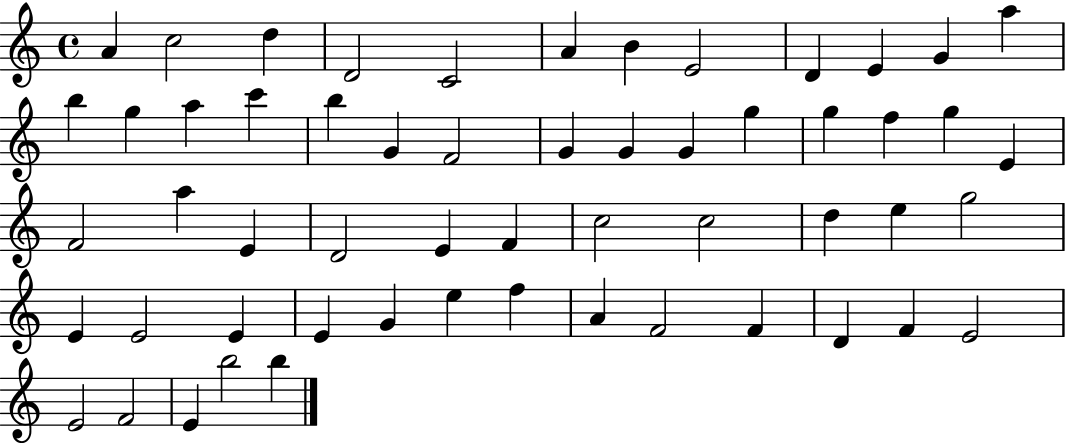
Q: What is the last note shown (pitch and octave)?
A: B5